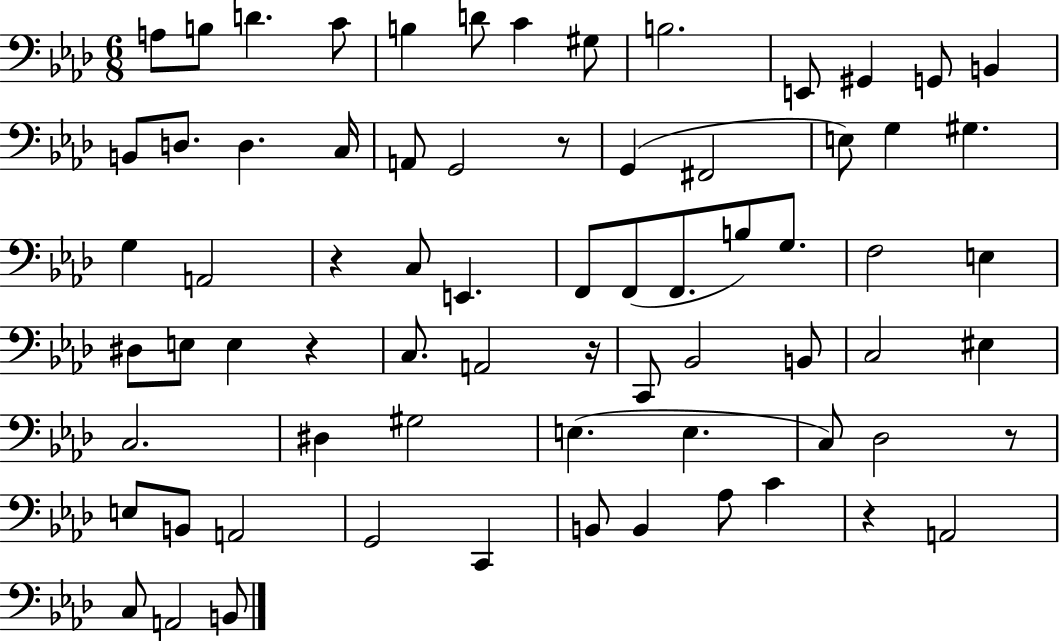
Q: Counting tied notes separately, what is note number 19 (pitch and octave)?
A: G2